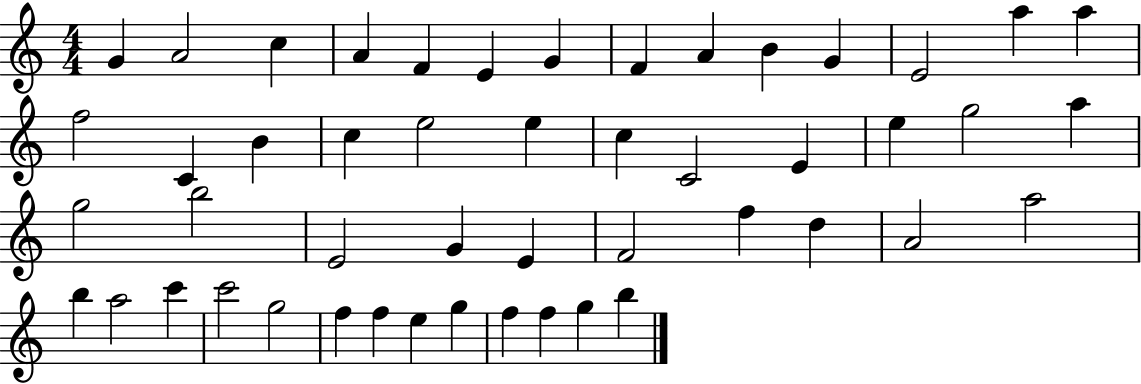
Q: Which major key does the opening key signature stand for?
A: C major